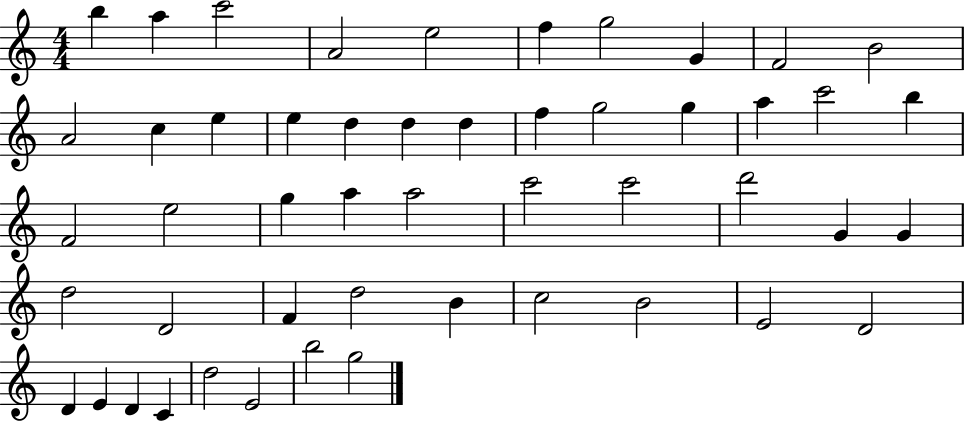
B5/q A5/q C6/h A4/h E5/h F5/q G5/h G4/q F4/h B4/h A4/h C5/q E5/q E5/q D5/q D5/q D5/q F5/q G5/h G5/q A5/q C6/h B5/q F4/h E5/h G5/q A5/q A5/h C6/h C6/h D6/h G4/q G4/q D5/h D4/h F4/q D5/h B4/q C5/h B4/h E4/h D4/h D4/q E4/q D4/q C4/q D5/h E4/h B5/h G5/h